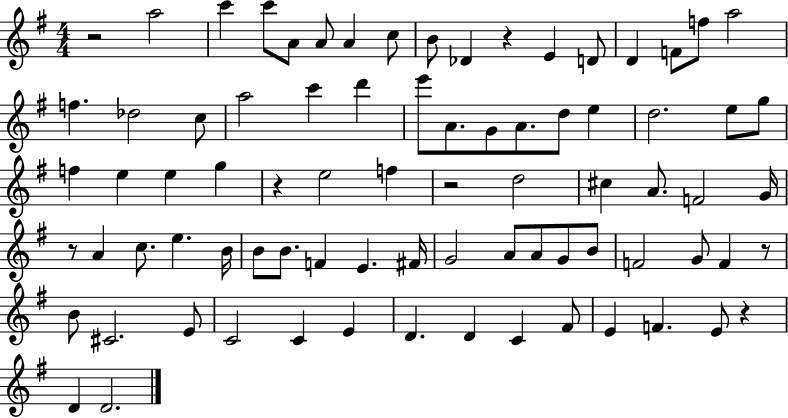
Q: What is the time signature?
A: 4/4